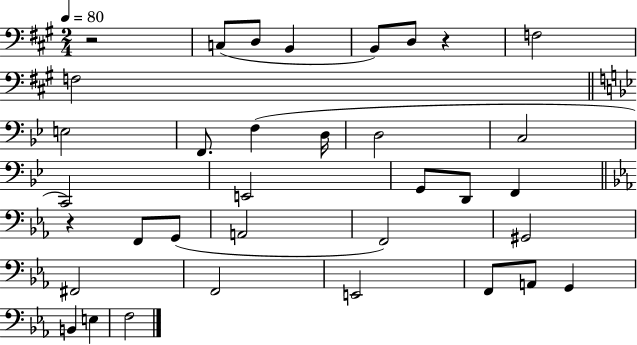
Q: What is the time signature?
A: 2/4